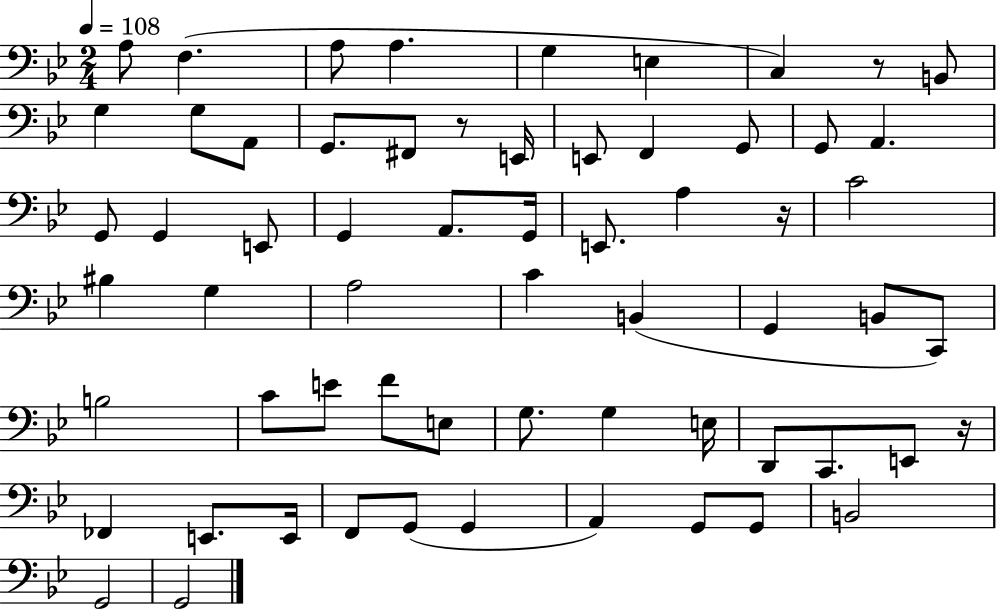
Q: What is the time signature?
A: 2/4